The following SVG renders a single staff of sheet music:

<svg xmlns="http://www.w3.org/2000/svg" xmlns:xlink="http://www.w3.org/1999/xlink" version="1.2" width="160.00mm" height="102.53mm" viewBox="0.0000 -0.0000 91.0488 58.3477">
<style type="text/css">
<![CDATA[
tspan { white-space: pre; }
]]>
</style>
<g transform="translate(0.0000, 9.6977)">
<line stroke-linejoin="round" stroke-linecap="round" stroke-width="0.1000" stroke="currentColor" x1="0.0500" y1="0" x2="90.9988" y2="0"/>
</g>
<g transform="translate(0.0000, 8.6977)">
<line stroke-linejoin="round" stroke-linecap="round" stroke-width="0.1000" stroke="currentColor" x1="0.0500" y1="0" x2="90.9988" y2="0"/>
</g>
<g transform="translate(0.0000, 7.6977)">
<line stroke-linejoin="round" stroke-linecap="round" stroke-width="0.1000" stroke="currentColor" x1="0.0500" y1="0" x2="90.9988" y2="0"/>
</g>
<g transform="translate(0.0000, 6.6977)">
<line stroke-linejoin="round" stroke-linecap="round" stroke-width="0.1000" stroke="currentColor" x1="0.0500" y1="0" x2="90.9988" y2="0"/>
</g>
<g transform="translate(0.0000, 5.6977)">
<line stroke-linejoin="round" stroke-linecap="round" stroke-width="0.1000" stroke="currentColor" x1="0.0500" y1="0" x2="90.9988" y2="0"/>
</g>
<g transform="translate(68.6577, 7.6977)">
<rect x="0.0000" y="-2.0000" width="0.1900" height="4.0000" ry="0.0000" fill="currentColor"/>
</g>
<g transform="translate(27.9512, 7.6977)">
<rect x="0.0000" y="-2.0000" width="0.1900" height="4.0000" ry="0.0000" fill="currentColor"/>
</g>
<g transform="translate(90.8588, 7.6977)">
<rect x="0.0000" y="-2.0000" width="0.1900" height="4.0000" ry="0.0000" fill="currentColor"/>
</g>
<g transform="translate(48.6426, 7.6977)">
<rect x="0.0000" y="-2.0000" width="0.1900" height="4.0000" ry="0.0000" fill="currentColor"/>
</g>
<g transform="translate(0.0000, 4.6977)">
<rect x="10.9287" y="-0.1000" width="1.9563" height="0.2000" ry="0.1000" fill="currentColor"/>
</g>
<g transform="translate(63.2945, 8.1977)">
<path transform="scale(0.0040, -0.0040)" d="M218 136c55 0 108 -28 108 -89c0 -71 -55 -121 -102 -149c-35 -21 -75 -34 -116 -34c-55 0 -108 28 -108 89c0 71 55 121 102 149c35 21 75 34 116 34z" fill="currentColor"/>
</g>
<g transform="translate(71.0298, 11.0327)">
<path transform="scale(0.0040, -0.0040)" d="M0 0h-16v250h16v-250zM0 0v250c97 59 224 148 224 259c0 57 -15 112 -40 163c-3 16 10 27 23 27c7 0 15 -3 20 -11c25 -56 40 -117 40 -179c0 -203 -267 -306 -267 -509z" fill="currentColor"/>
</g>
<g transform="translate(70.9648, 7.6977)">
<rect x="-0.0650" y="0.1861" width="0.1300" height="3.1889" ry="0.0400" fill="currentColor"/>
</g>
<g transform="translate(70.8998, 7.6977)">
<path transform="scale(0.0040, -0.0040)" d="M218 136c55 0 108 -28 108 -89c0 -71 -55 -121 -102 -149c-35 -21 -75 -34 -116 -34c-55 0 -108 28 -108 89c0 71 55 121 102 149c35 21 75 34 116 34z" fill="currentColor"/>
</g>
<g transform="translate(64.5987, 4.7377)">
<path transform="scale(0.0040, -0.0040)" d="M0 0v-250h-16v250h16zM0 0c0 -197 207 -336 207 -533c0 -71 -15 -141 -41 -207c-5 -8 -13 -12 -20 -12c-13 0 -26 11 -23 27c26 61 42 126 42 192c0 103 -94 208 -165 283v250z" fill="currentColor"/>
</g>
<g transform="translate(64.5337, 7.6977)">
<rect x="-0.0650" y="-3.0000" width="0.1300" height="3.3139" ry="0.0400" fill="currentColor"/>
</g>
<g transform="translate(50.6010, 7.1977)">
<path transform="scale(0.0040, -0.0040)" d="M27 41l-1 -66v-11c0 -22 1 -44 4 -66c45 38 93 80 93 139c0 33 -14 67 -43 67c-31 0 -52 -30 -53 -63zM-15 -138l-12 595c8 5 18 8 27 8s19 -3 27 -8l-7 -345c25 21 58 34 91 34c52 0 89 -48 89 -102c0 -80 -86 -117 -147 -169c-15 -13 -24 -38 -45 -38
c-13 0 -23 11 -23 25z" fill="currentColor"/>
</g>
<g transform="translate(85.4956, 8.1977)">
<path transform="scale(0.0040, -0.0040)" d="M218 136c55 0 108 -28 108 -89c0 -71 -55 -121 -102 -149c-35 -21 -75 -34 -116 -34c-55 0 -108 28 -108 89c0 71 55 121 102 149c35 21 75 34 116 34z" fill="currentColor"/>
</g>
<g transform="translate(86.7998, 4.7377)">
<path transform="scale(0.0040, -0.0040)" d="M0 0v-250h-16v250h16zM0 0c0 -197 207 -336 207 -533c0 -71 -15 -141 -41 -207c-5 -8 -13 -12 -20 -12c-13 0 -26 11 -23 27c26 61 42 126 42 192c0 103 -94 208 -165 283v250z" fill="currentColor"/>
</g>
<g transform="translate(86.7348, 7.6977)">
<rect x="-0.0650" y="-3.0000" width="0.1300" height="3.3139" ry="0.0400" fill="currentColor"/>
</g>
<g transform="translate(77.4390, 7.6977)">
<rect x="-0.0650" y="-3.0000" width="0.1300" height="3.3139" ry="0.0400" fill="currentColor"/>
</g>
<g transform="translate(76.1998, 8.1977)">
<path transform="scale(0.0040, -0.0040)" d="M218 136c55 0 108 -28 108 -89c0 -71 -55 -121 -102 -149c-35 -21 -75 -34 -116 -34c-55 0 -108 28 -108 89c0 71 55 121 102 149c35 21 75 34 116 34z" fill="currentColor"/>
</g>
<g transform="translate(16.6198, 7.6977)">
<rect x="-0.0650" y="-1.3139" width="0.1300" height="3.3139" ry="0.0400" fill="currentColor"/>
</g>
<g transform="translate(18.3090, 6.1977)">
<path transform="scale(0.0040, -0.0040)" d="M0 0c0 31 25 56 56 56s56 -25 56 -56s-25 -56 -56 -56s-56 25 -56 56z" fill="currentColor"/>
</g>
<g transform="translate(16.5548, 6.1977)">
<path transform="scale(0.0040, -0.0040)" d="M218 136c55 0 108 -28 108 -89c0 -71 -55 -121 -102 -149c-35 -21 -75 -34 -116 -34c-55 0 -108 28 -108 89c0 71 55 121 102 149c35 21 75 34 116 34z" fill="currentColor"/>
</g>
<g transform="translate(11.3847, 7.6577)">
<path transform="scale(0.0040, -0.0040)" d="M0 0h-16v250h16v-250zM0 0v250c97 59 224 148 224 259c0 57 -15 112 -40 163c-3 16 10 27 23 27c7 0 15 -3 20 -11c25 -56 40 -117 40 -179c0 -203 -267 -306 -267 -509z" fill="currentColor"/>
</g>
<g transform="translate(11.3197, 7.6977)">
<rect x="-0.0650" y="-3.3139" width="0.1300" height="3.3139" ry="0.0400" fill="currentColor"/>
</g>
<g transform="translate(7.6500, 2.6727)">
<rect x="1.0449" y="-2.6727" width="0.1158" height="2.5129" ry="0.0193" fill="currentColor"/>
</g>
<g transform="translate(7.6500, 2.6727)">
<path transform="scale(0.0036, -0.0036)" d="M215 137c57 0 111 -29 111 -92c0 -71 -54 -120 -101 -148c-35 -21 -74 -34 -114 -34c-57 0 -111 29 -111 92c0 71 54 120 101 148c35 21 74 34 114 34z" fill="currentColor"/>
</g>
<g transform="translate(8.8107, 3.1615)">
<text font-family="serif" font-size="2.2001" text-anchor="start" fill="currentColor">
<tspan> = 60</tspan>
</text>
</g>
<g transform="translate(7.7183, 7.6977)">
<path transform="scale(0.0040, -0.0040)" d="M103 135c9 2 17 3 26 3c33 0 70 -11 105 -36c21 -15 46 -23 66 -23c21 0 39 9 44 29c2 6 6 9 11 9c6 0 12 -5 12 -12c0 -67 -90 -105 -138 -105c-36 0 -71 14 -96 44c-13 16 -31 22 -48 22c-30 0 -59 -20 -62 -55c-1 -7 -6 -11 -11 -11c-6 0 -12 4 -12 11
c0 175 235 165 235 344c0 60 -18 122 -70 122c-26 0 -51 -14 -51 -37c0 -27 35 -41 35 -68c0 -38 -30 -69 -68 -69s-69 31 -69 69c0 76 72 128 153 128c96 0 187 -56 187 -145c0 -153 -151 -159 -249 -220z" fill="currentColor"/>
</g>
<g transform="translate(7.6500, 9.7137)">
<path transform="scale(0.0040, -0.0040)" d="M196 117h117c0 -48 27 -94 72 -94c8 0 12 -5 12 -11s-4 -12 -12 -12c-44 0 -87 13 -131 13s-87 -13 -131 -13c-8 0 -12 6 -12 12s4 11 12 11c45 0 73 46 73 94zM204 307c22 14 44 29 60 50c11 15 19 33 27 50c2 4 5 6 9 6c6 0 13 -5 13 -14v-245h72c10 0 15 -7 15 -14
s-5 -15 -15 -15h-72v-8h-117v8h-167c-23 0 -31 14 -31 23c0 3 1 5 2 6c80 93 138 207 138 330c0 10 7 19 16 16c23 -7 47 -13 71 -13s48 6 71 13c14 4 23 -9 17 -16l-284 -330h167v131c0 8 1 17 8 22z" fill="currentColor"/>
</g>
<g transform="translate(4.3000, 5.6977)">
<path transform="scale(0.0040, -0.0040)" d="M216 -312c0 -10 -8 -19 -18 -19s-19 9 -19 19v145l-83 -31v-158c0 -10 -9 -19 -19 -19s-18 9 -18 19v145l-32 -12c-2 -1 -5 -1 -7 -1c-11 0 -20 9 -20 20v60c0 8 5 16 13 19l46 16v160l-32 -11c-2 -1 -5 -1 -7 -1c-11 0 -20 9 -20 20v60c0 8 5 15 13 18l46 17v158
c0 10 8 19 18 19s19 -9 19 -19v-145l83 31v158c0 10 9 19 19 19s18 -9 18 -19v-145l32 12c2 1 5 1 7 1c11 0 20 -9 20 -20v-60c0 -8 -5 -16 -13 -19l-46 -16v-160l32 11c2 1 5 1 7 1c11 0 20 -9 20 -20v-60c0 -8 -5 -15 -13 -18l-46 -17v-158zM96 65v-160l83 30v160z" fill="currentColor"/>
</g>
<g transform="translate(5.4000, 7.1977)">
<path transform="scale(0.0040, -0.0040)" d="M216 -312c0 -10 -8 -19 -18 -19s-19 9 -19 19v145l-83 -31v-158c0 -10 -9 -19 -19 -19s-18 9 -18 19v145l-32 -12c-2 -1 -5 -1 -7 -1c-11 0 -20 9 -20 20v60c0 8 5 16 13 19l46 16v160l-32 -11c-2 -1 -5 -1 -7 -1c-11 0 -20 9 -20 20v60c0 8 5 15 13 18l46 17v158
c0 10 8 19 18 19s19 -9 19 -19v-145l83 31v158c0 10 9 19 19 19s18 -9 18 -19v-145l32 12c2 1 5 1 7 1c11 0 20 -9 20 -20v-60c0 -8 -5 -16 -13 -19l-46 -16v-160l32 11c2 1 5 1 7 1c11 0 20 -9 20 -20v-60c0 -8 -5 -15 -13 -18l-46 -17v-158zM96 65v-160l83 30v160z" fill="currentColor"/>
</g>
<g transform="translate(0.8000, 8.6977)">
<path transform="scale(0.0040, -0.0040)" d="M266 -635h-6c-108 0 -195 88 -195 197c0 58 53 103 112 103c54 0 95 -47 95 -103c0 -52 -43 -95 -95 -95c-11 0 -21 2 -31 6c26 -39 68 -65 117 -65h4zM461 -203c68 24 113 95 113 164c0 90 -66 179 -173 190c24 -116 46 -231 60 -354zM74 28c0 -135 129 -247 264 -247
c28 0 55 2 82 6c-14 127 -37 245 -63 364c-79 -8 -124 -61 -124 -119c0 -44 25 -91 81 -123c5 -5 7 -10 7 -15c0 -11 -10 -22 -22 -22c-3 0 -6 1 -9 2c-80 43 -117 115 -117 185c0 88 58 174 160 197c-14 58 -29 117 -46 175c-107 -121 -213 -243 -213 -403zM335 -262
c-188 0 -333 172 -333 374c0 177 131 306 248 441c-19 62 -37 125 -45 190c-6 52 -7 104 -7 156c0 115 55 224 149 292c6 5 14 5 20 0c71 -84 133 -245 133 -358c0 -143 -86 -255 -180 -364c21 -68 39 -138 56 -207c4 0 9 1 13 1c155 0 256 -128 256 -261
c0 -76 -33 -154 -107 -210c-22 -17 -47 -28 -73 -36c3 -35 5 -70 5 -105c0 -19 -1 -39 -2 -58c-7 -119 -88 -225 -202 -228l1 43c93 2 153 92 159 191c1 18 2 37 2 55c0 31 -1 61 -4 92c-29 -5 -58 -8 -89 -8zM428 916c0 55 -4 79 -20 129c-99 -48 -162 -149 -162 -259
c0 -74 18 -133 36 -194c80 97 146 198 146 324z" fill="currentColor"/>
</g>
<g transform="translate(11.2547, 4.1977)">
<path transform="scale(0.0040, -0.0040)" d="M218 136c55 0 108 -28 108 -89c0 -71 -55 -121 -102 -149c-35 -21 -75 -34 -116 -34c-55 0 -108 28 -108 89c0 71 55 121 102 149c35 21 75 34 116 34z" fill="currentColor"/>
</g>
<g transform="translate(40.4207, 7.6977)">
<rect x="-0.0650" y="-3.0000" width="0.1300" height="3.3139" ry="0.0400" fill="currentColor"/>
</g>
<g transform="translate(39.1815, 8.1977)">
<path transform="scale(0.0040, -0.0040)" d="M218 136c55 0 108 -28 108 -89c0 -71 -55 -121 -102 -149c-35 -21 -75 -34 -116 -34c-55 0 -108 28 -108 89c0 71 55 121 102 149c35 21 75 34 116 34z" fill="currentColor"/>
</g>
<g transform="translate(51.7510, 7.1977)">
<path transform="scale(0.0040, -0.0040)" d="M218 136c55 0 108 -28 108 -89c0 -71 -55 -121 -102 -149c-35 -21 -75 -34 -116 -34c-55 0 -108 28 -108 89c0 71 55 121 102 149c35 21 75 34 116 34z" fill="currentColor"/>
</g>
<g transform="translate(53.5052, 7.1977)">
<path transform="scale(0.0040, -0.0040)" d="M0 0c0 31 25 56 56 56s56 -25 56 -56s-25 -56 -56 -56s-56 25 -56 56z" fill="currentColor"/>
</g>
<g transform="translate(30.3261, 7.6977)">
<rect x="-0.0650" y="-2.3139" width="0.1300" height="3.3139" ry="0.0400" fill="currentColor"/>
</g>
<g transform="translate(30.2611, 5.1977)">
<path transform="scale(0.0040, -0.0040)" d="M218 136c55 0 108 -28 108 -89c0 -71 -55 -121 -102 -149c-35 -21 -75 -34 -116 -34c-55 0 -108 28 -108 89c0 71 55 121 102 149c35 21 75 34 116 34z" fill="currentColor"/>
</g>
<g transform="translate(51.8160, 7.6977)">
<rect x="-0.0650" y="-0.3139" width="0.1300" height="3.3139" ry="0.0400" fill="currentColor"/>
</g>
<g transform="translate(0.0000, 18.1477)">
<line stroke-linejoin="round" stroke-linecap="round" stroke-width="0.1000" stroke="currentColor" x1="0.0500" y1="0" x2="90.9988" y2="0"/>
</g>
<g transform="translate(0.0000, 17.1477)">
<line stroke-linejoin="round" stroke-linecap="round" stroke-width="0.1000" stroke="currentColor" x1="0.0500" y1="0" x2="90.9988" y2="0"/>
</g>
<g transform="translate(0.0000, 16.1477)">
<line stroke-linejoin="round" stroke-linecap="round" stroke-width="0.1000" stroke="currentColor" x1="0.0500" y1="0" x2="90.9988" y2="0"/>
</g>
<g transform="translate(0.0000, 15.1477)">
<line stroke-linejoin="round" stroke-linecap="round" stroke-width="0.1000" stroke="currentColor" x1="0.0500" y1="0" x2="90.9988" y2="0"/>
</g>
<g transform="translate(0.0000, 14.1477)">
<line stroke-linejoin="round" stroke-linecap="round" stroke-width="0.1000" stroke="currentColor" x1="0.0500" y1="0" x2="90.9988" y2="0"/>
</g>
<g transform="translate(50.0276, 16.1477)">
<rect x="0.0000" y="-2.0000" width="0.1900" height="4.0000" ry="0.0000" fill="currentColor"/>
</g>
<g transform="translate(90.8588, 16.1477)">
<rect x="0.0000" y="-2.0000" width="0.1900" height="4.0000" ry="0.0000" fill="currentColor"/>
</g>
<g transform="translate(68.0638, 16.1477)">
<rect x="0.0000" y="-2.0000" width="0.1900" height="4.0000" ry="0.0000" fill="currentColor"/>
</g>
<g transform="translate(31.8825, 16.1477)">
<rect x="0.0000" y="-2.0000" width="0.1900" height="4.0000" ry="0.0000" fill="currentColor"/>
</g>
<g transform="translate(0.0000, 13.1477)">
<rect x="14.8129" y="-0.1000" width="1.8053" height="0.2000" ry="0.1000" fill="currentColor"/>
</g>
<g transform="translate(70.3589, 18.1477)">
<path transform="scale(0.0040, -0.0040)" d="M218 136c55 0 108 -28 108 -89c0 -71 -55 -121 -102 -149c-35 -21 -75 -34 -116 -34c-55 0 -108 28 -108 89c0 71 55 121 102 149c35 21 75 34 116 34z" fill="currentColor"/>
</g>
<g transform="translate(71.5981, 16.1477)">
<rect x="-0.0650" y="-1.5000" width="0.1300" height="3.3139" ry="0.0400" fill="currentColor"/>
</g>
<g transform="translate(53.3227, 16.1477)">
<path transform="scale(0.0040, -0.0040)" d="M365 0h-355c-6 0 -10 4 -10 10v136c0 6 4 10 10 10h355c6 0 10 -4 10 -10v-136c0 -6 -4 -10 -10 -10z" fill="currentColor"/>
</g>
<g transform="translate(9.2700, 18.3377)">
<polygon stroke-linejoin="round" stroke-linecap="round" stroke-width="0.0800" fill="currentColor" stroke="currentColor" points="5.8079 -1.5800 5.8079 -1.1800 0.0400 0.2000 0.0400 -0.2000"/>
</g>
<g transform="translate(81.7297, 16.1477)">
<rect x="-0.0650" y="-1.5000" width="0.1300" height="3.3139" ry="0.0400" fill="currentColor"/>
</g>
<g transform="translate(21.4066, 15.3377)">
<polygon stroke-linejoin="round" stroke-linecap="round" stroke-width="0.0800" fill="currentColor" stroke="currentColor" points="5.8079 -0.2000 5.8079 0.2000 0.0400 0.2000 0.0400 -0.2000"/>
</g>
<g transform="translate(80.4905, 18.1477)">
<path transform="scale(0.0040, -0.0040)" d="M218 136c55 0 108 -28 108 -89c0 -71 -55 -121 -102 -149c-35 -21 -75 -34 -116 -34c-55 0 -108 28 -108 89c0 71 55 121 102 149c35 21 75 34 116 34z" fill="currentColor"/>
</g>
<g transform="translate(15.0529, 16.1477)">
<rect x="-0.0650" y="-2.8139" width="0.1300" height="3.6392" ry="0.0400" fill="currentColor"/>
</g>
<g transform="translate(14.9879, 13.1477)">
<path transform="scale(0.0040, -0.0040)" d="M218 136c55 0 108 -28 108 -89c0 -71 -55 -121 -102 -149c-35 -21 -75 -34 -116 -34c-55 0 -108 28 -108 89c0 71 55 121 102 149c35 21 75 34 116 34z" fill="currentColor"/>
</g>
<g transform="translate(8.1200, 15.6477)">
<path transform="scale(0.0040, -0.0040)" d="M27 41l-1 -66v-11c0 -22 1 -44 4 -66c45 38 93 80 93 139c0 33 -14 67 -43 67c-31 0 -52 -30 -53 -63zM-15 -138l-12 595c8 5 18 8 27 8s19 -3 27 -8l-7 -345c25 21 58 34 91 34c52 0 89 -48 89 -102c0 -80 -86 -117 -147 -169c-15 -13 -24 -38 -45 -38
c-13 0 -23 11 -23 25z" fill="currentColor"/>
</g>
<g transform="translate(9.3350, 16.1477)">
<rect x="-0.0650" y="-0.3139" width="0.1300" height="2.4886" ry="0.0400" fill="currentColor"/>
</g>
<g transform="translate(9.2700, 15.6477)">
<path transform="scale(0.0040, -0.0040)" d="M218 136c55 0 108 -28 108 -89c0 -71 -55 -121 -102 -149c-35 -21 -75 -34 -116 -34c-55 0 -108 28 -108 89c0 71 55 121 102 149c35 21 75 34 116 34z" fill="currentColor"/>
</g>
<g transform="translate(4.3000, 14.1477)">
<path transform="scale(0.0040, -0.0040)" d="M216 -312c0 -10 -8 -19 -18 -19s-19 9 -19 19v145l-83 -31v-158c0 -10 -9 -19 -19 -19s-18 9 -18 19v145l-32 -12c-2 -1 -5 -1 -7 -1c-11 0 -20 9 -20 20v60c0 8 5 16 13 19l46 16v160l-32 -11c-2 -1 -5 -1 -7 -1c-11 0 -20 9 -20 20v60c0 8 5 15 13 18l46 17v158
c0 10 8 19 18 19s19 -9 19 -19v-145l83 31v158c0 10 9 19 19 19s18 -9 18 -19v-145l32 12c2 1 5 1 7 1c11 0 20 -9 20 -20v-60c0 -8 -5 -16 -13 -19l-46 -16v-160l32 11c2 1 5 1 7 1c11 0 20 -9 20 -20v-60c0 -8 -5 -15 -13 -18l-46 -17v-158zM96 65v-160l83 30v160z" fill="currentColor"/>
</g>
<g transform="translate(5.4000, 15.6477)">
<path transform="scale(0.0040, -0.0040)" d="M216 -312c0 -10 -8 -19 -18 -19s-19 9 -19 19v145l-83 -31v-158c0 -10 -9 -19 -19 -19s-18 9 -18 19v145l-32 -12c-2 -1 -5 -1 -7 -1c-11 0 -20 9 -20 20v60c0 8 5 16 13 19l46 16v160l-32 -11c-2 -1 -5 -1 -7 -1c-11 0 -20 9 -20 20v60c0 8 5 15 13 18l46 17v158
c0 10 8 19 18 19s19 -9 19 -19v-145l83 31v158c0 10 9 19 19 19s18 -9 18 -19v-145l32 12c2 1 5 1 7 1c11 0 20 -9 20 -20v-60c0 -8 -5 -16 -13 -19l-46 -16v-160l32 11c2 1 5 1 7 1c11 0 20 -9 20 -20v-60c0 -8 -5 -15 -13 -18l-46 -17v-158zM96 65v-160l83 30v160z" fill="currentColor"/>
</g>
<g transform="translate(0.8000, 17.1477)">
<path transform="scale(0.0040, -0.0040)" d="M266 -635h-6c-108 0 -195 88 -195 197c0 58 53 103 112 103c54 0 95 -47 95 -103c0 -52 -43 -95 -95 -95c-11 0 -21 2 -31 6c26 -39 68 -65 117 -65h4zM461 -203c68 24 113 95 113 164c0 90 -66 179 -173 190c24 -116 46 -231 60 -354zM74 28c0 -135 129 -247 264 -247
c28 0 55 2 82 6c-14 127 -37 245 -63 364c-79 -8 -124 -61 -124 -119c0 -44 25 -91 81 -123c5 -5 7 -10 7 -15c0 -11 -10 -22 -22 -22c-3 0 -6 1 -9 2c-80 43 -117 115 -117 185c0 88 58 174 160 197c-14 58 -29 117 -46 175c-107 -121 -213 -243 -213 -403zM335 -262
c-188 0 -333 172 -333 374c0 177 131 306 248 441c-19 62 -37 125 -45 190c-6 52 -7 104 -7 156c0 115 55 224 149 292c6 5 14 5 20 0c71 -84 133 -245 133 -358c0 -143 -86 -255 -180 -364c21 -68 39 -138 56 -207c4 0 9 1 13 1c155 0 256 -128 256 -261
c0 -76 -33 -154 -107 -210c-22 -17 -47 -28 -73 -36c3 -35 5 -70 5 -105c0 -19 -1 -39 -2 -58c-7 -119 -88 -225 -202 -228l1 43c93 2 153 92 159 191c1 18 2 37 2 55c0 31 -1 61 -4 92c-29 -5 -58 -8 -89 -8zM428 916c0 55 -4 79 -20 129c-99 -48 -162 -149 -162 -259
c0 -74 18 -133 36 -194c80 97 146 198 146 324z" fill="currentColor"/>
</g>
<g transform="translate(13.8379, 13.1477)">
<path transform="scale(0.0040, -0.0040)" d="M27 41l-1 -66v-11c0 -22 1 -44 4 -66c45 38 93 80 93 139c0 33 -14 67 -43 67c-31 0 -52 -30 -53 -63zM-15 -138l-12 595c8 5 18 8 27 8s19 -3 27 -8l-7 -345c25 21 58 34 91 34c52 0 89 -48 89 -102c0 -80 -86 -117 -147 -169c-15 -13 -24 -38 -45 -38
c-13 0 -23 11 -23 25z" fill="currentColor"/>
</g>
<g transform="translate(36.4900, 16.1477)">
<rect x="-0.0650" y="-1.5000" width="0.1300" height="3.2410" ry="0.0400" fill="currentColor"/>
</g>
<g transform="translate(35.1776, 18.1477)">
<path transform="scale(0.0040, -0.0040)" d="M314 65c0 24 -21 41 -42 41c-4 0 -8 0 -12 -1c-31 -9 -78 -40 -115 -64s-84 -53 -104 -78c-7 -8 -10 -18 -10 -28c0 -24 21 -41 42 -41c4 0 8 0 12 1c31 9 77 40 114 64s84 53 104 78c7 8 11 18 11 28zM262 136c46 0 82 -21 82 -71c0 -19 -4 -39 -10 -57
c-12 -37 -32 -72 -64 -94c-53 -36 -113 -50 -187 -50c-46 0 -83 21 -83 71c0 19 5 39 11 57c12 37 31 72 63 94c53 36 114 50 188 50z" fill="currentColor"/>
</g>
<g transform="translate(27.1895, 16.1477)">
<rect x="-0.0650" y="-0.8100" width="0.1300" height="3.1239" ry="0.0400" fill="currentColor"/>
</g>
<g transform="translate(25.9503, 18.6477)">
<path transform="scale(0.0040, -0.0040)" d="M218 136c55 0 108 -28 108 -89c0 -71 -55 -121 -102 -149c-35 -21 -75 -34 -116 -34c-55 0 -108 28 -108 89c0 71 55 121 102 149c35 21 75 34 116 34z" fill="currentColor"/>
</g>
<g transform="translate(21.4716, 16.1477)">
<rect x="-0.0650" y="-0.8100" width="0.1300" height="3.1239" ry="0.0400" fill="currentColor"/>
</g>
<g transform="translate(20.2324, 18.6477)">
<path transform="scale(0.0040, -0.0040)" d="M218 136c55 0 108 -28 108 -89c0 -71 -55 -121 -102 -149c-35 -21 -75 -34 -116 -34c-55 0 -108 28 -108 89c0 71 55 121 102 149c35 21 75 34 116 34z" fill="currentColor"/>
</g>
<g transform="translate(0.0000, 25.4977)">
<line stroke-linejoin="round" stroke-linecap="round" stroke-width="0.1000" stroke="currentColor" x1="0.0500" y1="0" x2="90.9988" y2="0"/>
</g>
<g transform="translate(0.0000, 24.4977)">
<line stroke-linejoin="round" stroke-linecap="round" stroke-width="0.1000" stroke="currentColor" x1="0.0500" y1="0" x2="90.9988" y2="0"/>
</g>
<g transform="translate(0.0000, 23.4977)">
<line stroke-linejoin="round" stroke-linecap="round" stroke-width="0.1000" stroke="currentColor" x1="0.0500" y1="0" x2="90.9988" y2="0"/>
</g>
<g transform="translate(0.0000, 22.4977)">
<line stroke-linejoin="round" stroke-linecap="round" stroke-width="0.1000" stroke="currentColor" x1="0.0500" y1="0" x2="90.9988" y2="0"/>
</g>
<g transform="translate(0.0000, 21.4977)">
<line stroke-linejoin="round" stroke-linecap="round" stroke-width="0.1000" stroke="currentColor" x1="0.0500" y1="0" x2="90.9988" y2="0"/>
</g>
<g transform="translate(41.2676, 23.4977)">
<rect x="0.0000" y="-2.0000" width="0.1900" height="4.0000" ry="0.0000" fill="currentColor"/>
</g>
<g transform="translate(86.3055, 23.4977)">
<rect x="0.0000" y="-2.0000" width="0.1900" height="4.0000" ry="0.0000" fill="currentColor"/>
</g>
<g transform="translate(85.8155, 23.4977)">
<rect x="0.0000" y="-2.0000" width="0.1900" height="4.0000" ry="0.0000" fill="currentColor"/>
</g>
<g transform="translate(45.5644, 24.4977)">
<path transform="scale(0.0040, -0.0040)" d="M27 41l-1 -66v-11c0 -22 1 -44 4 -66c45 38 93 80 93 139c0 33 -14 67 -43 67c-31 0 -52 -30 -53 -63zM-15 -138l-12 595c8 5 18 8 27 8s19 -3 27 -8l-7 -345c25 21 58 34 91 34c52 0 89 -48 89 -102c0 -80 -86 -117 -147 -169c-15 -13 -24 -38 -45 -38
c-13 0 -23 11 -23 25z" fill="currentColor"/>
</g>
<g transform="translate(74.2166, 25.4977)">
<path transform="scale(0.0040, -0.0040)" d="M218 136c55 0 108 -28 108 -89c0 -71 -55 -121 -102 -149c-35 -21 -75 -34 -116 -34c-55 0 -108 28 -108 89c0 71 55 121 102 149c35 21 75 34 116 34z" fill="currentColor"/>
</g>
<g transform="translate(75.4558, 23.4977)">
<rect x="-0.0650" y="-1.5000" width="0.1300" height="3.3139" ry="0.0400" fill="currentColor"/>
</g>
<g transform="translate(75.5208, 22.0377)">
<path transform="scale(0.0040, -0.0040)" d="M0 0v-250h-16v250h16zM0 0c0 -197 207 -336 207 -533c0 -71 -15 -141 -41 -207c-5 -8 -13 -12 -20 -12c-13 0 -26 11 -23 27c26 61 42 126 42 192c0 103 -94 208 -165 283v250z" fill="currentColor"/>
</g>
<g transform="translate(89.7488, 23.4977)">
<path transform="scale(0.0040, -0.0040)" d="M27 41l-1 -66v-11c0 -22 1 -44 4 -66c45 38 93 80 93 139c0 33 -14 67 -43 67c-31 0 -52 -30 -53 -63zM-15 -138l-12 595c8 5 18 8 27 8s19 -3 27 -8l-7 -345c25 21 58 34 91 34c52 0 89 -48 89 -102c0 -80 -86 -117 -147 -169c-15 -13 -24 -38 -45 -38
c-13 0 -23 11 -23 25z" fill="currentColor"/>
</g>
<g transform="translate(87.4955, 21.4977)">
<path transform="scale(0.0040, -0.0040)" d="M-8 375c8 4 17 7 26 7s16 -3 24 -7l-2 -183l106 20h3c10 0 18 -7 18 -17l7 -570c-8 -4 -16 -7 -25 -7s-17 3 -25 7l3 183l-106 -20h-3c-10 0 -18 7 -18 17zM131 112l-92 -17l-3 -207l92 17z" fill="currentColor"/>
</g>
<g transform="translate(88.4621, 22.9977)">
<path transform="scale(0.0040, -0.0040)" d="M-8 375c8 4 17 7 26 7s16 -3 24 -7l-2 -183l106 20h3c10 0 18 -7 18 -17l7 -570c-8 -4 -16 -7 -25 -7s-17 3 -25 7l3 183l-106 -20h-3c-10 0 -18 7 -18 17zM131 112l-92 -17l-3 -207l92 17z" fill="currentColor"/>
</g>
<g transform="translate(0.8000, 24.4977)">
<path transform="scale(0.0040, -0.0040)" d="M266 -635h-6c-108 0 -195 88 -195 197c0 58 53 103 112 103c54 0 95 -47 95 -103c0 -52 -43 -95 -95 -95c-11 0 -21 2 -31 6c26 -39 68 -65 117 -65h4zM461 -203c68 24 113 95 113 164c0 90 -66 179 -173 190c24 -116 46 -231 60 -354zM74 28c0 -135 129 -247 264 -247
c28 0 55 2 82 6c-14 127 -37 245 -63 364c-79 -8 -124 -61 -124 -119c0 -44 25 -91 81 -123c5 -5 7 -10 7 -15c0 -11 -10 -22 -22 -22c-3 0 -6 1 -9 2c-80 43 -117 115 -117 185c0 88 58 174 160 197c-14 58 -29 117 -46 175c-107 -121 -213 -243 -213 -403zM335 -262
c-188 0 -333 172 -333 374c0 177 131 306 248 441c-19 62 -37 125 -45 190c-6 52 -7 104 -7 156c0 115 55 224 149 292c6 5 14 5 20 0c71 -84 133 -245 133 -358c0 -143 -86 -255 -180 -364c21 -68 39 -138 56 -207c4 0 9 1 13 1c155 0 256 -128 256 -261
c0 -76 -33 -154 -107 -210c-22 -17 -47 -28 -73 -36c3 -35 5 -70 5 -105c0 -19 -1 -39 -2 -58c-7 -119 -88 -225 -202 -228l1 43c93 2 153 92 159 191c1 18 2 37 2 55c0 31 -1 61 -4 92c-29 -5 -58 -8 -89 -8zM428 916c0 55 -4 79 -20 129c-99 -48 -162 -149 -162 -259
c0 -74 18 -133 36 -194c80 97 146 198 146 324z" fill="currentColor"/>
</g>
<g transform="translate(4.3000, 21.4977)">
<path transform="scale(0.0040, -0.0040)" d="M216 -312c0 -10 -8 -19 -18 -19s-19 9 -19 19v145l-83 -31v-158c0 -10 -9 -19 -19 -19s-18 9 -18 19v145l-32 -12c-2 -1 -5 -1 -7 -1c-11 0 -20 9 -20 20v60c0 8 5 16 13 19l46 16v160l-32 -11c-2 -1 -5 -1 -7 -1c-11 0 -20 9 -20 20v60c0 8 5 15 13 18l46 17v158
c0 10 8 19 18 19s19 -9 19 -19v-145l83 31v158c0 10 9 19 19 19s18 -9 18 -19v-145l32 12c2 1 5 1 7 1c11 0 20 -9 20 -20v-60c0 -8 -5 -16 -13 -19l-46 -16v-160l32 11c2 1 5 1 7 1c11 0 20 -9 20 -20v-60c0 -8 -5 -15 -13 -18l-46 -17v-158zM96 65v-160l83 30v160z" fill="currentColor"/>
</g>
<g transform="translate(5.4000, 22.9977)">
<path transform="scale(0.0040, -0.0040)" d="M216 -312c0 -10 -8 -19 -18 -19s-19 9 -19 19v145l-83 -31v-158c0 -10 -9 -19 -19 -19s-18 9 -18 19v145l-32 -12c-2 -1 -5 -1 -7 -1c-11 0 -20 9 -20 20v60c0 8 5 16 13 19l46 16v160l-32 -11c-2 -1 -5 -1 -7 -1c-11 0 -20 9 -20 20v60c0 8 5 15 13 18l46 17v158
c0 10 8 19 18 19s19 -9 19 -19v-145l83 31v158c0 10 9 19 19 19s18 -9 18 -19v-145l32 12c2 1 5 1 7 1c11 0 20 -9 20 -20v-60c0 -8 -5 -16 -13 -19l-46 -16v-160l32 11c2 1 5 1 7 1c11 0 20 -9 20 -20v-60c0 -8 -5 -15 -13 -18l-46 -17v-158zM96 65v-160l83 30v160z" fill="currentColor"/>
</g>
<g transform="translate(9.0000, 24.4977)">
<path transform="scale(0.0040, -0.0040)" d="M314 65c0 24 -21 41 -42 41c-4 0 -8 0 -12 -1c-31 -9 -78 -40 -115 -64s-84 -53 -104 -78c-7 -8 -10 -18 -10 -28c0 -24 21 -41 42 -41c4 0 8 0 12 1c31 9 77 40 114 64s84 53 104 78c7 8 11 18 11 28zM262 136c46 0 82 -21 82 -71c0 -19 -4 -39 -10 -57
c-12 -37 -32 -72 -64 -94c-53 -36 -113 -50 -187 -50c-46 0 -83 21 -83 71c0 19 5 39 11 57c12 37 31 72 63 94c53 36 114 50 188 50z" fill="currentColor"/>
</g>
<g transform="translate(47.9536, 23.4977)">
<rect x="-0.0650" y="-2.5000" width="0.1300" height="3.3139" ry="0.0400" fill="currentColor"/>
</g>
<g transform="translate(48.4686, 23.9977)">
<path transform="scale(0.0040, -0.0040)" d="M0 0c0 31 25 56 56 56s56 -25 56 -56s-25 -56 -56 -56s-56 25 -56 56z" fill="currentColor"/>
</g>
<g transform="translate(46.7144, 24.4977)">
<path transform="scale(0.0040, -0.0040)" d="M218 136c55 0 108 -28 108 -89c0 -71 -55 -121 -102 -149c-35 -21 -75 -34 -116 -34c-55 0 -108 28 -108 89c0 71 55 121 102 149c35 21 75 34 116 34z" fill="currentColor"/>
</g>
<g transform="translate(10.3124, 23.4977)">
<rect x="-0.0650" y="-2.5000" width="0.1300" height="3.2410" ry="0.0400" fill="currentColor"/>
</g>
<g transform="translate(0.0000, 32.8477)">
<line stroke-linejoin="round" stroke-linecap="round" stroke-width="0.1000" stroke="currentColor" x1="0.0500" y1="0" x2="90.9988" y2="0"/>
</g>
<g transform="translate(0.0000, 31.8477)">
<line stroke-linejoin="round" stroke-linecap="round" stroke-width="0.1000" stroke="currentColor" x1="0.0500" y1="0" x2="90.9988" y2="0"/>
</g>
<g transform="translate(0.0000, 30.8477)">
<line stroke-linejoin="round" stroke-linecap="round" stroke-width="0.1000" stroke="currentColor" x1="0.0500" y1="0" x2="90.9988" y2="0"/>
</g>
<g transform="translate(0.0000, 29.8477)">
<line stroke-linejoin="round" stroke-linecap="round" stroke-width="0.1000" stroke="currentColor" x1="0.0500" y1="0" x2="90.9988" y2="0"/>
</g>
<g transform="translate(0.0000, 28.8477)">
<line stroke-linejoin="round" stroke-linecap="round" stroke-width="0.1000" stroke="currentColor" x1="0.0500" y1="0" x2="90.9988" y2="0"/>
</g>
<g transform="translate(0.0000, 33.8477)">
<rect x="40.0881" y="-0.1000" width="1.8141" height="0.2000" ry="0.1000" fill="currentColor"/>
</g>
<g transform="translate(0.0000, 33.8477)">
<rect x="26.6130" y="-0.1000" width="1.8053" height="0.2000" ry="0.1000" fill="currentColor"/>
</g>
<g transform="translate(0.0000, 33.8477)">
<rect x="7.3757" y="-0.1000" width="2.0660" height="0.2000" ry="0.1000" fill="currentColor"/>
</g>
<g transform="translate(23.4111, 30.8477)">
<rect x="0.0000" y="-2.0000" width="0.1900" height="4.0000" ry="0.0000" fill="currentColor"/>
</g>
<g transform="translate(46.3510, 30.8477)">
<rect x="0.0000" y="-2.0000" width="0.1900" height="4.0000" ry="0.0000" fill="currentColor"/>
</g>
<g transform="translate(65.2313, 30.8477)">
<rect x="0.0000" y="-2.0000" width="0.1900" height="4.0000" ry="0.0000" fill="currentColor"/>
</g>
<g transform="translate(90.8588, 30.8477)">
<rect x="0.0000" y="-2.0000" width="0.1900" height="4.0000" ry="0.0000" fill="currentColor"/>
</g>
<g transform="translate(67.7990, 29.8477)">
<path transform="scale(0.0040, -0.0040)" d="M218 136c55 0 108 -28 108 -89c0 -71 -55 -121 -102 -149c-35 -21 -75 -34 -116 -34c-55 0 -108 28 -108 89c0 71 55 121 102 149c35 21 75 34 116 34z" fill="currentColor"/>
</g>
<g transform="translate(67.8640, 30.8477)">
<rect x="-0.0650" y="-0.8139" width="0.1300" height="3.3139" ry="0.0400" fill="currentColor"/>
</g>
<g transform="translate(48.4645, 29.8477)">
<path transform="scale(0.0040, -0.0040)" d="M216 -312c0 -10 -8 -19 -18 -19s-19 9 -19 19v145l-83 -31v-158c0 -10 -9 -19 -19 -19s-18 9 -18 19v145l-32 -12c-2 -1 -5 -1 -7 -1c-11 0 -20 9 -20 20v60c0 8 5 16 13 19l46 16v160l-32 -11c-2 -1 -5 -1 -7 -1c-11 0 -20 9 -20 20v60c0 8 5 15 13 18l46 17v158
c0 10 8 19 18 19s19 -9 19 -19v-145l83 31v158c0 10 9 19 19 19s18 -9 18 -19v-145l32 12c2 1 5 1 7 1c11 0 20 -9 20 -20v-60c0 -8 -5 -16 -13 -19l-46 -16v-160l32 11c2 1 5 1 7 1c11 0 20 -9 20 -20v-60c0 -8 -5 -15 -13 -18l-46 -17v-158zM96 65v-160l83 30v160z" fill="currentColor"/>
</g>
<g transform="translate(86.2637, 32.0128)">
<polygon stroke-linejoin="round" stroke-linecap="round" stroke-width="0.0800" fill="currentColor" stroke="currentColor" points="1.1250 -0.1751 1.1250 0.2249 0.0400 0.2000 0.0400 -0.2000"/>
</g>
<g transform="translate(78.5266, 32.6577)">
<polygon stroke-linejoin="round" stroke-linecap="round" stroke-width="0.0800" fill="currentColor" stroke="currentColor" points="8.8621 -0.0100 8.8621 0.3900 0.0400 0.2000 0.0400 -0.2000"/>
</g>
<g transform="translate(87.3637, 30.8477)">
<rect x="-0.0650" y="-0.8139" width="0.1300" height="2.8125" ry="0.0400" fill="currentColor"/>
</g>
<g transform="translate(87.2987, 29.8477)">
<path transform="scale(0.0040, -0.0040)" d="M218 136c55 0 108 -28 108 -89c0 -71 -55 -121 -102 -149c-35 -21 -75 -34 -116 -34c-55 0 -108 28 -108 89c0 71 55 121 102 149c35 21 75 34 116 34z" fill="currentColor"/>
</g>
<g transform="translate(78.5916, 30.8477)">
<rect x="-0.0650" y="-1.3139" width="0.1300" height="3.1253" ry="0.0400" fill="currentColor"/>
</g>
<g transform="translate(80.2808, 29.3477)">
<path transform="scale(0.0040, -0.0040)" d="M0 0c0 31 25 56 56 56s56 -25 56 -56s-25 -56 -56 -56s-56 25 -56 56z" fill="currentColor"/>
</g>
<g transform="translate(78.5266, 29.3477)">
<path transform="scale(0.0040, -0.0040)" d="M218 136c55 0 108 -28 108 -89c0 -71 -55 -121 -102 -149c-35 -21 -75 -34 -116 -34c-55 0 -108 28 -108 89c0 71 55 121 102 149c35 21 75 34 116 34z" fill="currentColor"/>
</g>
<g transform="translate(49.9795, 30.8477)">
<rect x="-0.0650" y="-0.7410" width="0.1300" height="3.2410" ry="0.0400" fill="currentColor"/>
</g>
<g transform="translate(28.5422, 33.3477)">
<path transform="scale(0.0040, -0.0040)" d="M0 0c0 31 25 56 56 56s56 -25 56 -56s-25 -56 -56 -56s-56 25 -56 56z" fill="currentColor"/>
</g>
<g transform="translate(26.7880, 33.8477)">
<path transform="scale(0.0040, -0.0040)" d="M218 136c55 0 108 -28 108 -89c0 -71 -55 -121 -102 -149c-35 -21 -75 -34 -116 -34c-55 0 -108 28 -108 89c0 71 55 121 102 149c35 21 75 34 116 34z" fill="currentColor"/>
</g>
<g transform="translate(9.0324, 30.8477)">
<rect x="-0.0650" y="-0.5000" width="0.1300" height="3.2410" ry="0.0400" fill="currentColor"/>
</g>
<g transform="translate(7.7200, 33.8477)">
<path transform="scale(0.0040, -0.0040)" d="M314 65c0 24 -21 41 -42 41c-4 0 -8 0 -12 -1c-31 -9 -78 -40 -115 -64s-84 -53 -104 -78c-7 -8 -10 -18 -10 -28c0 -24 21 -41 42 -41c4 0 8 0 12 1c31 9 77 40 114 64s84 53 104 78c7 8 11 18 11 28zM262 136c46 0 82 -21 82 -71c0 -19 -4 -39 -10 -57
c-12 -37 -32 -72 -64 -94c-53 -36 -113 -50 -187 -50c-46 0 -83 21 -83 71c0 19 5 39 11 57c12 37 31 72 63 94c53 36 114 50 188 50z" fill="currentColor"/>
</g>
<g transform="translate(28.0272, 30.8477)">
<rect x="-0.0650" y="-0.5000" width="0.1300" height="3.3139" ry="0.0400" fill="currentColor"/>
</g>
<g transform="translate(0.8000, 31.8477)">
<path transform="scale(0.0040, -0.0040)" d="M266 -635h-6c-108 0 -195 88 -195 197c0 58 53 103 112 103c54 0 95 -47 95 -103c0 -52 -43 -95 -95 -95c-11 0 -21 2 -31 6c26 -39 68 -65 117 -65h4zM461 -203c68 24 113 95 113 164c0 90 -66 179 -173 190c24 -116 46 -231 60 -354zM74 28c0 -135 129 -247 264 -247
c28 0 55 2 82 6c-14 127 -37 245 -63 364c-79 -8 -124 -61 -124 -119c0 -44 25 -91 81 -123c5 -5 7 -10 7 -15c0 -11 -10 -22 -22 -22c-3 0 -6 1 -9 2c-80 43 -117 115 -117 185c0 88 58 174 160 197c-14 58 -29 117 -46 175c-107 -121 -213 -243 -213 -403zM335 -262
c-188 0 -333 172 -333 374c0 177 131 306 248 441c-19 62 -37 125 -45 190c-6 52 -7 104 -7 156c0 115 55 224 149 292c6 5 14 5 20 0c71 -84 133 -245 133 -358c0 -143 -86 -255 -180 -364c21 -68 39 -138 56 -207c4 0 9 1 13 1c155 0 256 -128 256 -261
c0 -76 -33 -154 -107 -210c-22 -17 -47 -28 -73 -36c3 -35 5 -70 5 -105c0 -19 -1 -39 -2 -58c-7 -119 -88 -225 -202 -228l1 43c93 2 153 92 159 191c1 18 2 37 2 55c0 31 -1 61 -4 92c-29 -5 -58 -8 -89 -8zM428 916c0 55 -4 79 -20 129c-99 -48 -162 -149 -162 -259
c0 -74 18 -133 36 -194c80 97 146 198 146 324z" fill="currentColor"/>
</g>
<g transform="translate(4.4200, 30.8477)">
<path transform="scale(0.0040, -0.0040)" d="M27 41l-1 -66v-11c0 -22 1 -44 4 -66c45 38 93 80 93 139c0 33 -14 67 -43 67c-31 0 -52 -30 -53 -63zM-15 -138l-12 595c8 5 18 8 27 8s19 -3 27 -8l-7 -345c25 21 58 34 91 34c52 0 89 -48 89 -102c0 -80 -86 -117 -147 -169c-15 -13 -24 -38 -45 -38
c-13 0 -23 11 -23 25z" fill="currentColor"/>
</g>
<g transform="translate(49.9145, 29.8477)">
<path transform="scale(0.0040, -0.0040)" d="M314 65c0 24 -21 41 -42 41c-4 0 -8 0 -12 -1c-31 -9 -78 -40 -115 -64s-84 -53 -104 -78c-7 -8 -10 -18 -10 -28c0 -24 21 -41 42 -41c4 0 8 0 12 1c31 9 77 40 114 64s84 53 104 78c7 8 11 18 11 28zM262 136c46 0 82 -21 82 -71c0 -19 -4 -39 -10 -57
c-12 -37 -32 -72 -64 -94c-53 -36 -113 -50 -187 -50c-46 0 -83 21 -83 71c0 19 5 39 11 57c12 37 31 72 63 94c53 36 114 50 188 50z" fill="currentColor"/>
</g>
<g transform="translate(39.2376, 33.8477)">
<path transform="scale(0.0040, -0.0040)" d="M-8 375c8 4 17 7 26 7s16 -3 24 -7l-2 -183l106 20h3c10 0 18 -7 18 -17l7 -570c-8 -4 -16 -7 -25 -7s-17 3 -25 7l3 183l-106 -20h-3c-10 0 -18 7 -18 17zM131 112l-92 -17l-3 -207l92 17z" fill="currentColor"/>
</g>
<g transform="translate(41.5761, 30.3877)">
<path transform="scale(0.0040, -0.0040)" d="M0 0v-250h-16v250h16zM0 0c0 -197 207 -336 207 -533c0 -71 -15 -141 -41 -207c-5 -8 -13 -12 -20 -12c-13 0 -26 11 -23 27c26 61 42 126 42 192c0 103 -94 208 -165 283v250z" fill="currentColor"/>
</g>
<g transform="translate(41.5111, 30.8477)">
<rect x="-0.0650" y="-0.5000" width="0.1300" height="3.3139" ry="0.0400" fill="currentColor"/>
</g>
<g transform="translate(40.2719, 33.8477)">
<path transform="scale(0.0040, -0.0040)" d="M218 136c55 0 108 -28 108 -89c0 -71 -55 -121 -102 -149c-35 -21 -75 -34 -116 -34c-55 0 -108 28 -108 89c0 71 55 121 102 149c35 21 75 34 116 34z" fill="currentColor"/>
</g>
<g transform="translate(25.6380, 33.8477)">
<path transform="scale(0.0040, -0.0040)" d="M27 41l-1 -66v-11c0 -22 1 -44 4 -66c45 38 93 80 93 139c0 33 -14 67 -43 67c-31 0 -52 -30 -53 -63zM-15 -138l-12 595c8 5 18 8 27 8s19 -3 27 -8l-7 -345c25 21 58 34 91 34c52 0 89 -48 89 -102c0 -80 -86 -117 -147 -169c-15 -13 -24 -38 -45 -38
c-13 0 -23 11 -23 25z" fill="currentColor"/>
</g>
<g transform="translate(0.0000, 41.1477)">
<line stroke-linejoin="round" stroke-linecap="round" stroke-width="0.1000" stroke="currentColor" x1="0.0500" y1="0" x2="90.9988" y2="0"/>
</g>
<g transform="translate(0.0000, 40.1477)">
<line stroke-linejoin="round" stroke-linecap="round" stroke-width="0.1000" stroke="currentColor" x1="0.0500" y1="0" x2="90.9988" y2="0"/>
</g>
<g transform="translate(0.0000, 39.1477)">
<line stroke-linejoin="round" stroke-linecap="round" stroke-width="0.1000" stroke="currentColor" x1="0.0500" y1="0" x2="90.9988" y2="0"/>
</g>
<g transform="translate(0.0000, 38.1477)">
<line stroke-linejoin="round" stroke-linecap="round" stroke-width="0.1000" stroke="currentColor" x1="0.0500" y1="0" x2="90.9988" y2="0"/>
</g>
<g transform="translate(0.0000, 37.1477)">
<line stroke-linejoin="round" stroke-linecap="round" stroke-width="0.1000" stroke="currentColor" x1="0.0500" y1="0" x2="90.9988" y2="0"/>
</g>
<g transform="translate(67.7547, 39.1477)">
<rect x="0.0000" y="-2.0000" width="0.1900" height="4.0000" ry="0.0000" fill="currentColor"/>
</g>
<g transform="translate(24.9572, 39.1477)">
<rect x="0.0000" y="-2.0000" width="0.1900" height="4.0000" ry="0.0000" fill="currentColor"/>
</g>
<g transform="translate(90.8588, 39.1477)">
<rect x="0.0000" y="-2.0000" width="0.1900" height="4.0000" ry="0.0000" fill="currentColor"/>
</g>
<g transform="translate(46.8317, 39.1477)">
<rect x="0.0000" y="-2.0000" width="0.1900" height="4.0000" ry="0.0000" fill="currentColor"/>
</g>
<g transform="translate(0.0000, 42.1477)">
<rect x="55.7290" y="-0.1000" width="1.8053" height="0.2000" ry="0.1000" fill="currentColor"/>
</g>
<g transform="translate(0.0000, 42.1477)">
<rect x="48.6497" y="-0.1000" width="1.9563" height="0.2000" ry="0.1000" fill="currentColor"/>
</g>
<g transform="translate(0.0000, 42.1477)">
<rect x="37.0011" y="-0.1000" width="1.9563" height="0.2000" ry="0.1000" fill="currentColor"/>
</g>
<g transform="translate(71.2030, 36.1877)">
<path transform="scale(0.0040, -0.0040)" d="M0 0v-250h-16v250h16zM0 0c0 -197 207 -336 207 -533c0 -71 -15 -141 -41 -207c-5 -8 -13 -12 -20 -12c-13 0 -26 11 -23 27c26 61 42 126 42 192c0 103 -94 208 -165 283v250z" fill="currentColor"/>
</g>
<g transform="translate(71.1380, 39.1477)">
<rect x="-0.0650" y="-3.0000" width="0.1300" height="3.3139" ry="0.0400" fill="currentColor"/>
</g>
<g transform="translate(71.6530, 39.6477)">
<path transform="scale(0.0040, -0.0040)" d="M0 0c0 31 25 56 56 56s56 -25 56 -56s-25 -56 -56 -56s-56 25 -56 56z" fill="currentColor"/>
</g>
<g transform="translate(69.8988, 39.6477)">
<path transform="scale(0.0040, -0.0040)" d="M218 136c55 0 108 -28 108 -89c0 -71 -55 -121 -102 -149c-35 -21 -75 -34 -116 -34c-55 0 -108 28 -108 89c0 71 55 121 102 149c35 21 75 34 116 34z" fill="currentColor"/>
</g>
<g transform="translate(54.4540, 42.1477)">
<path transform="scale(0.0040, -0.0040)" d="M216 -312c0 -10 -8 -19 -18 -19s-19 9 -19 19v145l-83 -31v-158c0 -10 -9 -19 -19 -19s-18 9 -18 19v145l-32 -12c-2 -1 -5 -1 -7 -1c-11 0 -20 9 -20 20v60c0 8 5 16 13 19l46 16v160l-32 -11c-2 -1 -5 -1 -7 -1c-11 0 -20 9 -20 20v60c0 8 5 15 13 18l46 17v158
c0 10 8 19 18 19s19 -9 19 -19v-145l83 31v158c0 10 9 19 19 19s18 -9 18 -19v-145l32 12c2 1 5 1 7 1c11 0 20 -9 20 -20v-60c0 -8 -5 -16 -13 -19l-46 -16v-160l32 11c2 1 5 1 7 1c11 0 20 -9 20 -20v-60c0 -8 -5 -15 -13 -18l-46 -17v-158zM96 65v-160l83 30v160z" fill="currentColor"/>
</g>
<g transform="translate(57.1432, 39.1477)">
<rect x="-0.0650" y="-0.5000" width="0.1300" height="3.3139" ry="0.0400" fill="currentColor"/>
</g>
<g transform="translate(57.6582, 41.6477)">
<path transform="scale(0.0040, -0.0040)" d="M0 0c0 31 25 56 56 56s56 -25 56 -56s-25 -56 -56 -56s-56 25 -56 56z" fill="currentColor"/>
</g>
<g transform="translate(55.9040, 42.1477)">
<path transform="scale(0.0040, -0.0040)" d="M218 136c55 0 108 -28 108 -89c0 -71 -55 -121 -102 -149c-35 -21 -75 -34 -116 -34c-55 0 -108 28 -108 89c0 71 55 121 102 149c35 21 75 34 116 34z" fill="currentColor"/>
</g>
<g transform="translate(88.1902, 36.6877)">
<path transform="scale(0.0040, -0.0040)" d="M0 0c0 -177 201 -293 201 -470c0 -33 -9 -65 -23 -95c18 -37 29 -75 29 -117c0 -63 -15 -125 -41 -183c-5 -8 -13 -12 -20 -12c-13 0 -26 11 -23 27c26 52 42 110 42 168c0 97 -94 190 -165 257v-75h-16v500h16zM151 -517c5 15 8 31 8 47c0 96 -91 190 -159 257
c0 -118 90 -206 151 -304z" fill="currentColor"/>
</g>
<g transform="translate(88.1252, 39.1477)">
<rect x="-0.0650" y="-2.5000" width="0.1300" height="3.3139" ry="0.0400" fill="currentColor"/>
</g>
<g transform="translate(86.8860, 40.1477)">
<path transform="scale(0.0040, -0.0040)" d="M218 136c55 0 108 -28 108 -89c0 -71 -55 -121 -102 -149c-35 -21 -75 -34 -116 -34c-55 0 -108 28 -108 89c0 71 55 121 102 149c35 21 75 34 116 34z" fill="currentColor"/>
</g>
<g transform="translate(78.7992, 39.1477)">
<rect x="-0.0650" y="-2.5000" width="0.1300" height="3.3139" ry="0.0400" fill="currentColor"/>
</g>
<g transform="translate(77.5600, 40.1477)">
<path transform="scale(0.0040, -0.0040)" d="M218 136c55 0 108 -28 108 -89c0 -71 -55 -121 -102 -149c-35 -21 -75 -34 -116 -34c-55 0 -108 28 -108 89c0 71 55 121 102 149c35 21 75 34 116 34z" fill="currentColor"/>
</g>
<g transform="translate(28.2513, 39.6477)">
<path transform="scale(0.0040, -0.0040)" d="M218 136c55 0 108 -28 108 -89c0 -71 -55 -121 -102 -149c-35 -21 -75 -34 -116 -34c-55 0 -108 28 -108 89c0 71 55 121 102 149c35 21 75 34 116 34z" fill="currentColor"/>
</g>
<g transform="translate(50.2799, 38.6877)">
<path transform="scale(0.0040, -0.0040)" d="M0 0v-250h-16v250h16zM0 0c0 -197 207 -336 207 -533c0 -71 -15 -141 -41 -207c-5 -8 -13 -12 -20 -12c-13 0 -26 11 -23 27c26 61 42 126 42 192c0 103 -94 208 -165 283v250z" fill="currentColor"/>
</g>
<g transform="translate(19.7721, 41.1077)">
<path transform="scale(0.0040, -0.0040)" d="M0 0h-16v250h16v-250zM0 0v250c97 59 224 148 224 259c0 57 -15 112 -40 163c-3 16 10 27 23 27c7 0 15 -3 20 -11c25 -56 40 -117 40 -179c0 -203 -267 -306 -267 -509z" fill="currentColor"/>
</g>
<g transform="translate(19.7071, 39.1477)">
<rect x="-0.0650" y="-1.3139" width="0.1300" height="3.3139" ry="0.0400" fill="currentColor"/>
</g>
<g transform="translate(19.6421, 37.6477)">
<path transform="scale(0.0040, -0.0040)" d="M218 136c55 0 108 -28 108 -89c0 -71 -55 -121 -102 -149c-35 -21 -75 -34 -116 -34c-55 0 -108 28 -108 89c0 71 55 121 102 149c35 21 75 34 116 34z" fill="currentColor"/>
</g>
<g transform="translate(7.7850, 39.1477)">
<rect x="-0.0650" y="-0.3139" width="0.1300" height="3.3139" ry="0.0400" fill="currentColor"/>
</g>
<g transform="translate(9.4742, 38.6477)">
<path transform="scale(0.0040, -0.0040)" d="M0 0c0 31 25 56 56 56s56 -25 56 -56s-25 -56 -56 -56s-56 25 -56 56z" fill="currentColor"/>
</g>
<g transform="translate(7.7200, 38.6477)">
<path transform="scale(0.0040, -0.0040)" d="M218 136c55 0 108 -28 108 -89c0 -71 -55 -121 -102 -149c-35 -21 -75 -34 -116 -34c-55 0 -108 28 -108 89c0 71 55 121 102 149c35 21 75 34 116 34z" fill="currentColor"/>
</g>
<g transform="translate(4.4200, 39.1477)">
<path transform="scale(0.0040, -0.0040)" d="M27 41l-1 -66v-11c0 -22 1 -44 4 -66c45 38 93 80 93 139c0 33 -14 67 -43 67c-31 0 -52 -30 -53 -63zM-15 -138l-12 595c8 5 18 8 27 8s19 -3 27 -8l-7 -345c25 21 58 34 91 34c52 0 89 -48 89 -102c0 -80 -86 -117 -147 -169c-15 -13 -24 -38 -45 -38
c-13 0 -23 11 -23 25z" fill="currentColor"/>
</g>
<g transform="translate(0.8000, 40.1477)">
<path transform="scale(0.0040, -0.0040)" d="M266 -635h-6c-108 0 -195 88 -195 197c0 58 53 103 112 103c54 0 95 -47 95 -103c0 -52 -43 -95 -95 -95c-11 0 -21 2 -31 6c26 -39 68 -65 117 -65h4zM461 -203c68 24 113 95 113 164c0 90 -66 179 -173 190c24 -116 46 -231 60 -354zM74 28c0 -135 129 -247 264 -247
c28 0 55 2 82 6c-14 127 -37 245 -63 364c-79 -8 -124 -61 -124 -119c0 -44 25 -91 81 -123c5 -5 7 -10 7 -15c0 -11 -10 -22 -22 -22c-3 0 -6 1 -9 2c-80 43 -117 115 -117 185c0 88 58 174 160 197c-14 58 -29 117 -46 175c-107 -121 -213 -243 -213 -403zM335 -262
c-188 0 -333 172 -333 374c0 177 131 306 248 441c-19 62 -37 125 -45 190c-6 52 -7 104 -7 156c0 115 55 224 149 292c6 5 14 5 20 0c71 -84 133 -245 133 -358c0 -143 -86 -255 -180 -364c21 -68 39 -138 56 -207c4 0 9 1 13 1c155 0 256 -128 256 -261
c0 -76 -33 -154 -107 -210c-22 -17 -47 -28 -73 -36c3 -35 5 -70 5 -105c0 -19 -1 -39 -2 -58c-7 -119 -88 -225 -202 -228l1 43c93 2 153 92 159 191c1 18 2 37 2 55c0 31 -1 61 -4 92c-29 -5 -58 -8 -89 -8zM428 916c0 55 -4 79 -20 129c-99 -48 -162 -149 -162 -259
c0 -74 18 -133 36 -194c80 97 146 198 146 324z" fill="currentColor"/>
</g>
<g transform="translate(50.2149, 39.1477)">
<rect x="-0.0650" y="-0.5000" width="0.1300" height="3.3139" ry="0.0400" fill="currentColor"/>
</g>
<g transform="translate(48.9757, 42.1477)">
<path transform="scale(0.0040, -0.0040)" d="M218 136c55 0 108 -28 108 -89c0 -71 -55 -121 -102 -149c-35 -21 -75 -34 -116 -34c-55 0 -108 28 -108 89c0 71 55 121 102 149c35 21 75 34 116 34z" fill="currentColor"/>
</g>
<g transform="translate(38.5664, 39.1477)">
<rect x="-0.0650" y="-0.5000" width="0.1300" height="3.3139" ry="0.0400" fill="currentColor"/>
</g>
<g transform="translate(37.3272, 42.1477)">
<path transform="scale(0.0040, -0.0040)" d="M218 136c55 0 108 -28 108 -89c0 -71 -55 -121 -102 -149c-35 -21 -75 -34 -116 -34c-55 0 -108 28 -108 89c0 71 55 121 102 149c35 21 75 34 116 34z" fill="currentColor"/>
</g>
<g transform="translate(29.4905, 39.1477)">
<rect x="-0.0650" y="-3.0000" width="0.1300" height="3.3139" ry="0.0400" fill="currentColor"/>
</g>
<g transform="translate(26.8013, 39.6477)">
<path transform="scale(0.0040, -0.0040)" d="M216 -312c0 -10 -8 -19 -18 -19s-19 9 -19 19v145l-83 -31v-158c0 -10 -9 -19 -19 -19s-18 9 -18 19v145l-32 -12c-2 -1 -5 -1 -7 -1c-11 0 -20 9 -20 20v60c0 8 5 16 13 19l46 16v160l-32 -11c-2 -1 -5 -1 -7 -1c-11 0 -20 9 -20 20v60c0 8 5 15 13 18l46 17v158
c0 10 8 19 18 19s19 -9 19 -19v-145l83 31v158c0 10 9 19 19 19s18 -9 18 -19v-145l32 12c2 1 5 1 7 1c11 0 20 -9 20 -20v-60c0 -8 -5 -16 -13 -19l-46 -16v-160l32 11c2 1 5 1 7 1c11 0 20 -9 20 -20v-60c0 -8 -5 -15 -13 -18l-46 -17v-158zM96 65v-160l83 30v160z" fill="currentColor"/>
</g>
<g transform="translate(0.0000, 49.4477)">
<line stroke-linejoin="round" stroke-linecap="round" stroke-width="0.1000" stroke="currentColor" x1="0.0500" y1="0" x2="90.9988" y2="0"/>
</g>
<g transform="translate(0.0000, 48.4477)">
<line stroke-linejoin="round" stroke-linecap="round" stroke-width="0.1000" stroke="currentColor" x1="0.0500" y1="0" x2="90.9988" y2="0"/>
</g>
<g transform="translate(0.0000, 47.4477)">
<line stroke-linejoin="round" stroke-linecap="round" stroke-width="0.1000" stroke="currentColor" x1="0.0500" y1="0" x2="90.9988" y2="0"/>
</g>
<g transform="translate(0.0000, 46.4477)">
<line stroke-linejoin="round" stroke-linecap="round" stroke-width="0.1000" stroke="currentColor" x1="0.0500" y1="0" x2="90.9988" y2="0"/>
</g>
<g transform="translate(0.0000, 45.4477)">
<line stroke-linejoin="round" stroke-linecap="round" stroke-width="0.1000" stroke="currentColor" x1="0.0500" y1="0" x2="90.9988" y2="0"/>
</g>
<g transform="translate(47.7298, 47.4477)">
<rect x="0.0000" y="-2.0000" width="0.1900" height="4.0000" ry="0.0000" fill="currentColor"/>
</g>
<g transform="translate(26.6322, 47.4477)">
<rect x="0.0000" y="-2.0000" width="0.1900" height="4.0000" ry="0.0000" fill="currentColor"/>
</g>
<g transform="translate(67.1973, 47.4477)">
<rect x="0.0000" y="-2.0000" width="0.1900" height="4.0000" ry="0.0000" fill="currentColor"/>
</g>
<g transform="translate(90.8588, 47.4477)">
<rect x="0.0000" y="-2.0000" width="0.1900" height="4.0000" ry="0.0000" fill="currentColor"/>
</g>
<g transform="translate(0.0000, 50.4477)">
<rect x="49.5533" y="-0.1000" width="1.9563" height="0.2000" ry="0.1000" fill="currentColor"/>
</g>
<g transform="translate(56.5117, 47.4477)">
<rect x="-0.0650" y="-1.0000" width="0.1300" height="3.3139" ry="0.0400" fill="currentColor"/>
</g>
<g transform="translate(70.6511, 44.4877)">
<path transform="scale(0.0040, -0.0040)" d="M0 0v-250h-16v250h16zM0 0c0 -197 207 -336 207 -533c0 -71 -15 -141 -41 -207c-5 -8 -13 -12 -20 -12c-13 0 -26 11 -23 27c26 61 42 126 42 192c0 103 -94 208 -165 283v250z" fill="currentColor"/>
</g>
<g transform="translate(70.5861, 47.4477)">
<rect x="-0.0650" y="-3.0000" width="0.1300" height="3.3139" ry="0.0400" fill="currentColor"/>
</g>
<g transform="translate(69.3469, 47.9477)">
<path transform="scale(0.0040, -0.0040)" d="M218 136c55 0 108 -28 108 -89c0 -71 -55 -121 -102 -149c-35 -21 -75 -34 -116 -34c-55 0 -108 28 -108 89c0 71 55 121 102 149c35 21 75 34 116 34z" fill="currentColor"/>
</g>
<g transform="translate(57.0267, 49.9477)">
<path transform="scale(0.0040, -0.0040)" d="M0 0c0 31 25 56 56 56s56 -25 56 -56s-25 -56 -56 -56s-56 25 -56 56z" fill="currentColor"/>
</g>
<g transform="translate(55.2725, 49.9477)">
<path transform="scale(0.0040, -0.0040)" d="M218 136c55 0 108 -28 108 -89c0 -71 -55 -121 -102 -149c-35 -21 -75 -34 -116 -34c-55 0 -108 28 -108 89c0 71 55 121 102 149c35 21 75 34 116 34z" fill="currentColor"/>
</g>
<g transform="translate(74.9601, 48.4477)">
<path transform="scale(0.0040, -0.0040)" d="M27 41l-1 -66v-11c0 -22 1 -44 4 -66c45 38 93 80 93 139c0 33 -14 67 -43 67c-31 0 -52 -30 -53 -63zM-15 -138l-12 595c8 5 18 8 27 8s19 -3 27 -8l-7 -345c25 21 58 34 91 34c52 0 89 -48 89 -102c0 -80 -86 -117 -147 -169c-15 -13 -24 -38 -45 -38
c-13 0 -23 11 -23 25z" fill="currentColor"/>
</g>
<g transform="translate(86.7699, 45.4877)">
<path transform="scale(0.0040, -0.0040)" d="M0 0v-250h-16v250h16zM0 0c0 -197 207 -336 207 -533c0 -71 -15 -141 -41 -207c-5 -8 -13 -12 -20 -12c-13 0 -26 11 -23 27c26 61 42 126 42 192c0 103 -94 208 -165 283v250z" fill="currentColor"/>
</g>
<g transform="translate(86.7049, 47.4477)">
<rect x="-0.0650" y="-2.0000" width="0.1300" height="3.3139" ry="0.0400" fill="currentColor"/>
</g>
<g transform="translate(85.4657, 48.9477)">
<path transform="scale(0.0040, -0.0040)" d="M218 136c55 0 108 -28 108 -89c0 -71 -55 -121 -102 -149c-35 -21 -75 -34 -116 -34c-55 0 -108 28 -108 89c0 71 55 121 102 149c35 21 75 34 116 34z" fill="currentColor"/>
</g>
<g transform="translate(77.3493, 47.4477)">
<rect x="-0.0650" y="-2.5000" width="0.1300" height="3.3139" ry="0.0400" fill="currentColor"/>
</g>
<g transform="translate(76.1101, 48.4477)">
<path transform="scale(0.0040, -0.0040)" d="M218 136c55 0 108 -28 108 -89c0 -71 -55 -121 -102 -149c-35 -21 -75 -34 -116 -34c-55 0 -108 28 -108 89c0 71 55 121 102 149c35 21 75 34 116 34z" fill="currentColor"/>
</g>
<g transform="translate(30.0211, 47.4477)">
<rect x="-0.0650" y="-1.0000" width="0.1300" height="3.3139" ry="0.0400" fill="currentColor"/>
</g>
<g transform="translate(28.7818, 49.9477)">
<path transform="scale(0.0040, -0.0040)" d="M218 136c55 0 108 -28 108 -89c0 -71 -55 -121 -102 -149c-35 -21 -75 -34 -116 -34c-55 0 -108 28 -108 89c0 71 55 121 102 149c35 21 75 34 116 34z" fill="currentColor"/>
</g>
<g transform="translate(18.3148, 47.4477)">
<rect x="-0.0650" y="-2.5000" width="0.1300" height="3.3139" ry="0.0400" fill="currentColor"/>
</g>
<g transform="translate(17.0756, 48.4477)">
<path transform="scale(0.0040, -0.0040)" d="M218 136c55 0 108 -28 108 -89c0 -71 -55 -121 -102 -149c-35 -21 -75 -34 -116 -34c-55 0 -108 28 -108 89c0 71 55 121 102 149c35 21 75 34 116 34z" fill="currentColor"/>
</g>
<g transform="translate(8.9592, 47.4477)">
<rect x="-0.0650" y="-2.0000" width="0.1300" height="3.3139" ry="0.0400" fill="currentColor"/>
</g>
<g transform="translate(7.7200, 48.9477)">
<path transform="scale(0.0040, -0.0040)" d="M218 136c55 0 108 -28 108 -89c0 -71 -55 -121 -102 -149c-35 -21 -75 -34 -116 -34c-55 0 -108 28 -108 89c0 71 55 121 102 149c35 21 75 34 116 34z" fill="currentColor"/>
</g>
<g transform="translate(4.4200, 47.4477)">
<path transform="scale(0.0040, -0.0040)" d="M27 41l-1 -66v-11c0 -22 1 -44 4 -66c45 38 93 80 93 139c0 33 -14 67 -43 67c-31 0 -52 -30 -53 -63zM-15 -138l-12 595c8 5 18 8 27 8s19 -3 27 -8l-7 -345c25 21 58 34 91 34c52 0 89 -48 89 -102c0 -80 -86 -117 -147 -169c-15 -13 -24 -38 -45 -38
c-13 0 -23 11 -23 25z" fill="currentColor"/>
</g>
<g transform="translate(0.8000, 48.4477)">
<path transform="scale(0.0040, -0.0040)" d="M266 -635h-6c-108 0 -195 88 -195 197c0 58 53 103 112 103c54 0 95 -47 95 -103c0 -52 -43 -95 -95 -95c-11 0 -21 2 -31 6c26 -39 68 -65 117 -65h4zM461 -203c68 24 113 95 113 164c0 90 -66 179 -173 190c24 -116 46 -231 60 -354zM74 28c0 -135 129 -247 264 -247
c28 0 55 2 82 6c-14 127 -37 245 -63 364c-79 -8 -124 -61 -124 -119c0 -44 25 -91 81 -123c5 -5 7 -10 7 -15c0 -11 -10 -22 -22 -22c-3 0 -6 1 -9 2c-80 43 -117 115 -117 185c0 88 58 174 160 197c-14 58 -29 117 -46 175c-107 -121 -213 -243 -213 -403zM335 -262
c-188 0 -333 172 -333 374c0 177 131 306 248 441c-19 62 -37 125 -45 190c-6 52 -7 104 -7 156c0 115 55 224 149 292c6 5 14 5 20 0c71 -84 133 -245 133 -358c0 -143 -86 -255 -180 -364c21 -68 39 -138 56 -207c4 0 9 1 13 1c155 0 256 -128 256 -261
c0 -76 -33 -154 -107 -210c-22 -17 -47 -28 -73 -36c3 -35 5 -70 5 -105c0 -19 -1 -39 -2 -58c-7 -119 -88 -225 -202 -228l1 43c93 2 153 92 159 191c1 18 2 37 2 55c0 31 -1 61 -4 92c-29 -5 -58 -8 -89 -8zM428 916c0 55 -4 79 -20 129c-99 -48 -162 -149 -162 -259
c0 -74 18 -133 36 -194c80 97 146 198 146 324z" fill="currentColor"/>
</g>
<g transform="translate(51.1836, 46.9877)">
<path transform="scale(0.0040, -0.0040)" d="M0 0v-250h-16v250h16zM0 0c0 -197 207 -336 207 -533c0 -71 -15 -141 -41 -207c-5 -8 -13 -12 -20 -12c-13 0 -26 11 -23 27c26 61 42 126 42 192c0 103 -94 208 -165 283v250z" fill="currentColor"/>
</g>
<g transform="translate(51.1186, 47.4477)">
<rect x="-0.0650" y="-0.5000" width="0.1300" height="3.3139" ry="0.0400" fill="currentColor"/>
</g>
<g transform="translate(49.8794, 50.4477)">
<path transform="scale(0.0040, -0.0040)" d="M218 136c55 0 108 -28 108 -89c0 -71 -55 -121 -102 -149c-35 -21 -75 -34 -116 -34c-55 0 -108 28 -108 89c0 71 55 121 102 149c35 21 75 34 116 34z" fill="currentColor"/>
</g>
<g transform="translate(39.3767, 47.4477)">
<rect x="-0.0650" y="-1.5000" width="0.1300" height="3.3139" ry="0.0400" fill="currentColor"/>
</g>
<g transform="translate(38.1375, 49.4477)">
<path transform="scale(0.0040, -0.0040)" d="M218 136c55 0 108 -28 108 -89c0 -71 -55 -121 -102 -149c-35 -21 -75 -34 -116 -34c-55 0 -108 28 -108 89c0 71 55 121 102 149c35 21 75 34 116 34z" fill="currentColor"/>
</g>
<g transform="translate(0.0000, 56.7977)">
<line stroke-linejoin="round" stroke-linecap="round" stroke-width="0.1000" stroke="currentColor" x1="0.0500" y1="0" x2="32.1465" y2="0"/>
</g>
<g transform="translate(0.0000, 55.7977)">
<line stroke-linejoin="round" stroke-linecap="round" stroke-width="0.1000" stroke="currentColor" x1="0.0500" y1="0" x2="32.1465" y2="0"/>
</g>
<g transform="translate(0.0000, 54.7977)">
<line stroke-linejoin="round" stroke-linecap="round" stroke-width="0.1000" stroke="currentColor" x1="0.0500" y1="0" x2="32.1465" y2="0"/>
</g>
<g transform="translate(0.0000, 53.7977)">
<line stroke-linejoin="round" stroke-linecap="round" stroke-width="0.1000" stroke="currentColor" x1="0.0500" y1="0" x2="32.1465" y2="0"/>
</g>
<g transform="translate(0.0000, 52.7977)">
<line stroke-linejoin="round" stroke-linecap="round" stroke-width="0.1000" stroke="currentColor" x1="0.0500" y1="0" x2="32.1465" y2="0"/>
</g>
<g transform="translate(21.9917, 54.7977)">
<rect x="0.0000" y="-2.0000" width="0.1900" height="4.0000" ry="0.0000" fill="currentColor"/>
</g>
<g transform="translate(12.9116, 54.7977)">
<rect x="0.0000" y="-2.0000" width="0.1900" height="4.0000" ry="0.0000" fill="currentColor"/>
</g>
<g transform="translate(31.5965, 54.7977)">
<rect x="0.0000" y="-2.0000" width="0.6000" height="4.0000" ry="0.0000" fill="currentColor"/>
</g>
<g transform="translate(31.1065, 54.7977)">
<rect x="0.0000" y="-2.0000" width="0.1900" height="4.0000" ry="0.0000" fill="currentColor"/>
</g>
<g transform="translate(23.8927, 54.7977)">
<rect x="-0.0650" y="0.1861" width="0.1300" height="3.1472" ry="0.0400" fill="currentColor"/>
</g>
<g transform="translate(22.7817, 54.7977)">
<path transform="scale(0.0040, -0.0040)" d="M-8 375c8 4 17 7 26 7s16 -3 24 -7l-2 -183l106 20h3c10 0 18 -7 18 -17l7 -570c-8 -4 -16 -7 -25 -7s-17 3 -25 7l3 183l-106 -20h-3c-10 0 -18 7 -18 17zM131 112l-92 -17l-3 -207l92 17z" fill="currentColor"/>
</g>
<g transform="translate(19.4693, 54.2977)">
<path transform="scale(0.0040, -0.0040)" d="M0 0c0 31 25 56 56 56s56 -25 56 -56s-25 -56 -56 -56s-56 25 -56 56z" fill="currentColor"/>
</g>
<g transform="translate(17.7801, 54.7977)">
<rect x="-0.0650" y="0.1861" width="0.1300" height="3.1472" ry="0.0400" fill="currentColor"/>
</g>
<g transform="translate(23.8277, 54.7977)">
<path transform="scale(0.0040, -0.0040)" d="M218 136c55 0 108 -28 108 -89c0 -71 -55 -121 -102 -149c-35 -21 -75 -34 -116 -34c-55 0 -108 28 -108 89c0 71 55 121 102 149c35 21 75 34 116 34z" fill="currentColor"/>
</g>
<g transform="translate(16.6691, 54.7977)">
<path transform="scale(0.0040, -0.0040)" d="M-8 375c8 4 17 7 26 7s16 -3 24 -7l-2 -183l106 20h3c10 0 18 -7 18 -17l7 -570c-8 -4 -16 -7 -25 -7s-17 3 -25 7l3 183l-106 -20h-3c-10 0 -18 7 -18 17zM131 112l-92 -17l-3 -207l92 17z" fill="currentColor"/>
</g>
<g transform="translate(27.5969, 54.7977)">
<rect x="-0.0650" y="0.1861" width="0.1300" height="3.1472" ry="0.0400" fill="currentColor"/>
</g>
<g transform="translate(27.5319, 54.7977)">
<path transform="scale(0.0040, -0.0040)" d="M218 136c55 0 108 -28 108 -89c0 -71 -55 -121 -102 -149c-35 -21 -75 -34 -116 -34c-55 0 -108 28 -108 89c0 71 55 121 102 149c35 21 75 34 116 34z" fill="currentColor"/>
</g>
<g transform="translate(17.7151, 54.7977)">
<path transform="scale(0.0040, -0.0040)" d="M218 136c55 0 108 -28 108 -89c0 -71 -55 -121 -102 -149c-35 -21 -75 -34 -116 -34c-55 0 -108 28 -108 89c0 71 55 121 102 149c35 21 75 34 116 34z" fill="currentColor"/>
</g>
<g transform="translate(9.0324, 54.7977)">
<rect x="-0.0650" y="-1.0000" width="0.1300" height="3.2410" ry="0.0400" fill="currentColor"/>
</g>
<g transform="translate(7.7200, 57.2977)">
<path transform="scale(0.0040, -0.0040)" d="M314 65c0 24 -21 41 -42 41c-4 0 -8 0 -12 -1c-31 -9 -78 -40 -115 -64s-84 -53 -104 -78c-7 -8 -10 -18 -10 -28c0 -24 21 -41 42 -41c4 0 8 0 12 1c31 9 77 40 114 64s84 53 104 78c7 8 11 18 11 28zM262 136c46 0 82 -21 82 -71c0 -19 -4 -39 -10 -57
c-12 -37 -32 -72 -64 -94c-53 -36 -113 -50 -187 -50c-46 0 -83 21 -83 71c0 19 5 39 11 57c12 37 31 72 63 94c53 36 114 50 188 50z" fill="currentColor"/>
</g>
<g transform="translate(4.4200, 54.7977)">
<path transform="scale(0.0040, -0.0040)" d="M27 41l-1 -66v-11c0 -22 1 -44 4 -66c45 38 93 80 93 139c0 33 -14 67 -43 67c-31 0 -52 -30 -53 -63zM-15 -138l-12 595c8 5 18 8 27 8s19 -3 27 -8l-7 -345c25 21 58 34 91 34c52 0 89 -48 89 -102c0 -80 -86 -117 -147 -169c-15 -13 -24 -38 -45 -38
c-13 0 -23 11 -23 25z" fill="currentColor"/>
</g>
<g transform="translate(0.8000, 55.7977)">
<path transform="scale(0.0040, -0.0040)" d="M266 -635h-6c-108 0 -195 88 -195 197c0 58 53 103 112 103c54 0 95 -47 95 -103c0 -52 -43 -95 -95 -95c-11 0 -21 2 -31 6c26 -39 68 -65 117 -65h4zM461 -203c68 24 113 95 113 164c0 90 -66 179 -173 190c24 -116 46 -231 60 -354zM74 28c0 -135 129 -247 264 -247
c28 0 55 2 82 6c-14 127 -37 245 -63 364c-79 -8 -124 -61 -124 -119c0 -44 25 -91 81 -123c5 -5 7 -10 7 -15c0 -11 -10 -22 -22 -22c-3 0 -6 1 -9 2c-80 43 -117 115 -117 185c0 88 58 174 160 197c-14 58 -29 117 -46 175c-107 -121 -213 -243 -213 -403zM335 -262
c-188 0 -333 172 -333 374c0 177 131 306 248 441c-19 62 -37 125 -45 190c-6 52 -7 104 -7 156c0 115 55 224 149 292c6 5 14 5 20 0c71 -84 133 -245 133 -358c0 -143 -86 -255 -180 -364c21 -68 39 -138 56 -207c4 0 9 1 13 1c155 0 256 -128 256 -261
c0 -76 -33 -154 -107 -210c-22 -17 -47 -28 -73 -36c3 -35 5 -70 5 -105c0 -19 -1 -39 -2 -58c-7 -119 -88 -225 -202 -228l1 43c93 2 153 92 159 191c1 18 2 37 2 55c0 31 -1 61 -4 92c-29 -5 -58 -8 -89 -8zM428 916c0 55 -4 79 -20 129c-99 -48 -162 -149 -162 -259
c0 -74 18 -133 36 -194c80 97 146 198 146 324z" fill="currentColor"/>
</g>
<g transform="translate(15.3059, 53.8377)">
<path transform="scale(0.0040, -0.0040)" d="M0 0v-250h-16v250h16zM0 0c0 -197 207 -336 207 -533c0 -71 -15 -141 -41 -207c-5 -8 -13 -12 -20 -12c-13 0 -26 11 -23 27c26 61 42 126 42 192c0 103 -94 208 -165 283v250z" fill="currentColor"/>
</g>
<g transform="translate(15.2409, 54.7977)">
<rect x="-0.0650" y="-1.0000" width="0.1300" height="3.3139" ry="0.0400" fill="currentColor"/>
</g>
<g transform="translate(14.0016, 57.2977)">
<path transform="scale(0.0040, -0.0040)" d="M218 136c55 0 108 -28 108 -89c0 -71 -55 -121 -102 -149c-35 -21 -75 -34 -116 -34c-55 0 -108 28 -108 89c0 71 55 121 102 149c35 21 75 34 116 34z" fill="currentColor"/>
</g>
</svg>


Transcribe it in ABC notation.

X:1
T:
M:2/4
L:1/8
Q:1/4=60
K:D
b e3 | g2 A2 | _c3 A | B A2 A |
_c _a D D | E4 | z4 | E2 E2 |
G4 | _G3 E ||
K:Dm
C4 | _C3 =C | ^d4 | d2 e3/2 d/2 |
c3 e | ^A2 C2 | C ^C3 | A3/2 G2 G/2 |
F2 G2 | D2 E2 | C D3 | A _G2 F |
D4 | D =B3 | =B2 =B2 |]